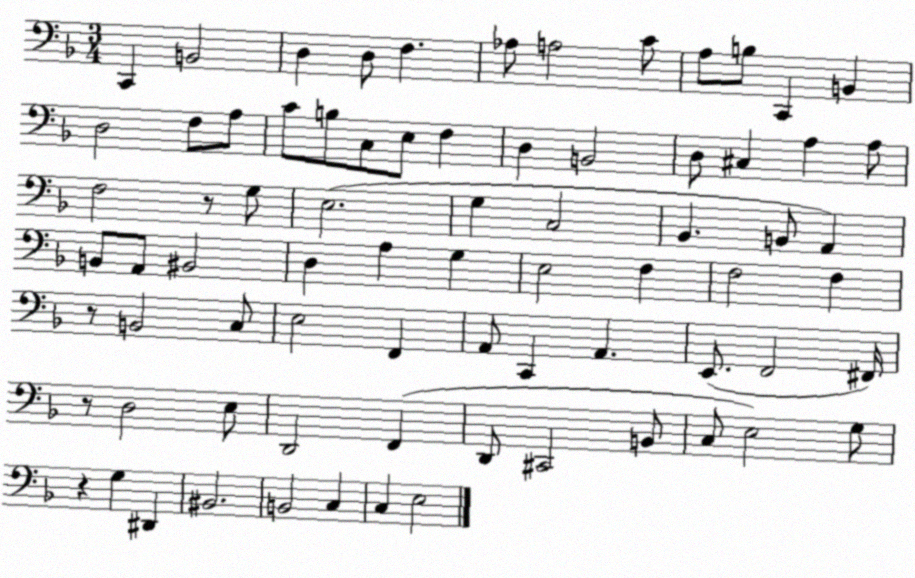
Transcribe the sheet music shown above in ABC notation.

X:1
T:
M:3/4
L:1/8
K:F clef=bass
C,,2 =B,,4 | D,2 D, F,3 | _A, =A,4 C | A, =B, C,,2 =B,,2 |
D,4 F, A, | C =B, C, E, F,2 | D,2 =B,,4 | D, ^C,2 A,2 A, |
F,4 z G, | (E,6 | G,2 C,4 | B,,3 =B,, A,,2) |
=B,, A,, ^B,,4 | D,2 A,2 G,2 | E,4 F,2 | F,4 F,2 |
z =B,,4 C, | E,4 F,,2 | A,, C,,2 A,,3 | (E,,3/2 F,,4 ^F,,/2) |
z D,4 E, | D,,4 (F,,2 | D,, ^C,,4 =B,, | C, E,4) G, |
z2 G,2 ^D,,2 | ^B,,6 | =B,,4 C,2 | C,2 E,4 |]